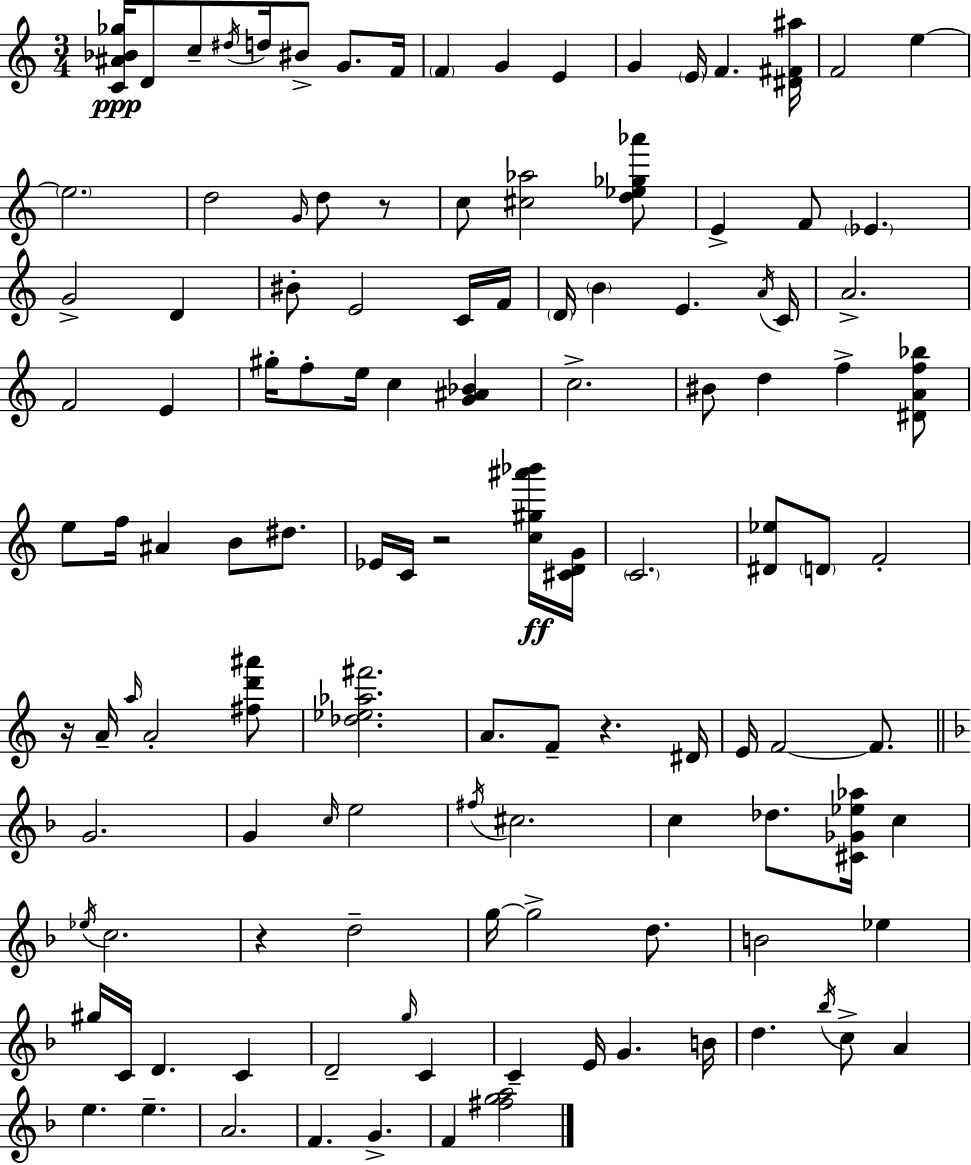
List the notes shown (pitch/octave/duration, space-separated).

[C4,A#4,Bb4,Gb5]/s D4/e C5/e {D#5/s} D5/s B#4/e G4/e. F4/s F4/q G4/q E4/q G4/q E4/s F4/q. [D#4,F#4,A#5]/s F4/h E5/q E5/h. D5/h {G4/s} D5/e R/e C5/e [C#5,Ab5]/h [D5,Eb5,Gb5,Ab6]/e E4/q F4/e Eb4/q. G4/h D4/q B#4/e E4/h C4/s F4/s D4/s B4/q E4/q. {A4/s} C4/s A4/h. F4/h E4/q G#5/s F5/e E5/s C5/q [G4,A#4,Bb4]/q C5/h. B#4/e D5/q F5/q [D#4,A4,F5,Bb5]/e E5/e F5/s A#4/q B4/e D#5/e. Eb4/s C4/s R/h [C5,G#5,A#6,Bb6]/s [C#4,D4,G4]/s C4/h. [D#4,Eb5]/e D4/e F4/h R/s A4/s {A5/s} A4/h [F#5,D6,A#6]/e [Db5,Eb5,Ab5,F#6]/h. A4/e. F4/e R/q. D#4/s E4/s F4/h F4/e. G4/h. G4/q {C5/s} E5/h {F#5/s} C#5/h. C5/q Db5/e. [C#4,Gb4,Eb5,Ab5]/s C5/q {Eb5/s} C5/h. R/q D5/h G5/s G5/h D5/e. B4/h Eb5/q G#5/s C4/s D4/q. C4/q D4/h {G5/s} C4/q C4/q E4/s G4/q. B4/s D5/q. {Bb5/s} C5/e A4/q E5/q. E5/q. A4/h. F4/q. G4/q. F4/q [F#5,G5,A5]/h